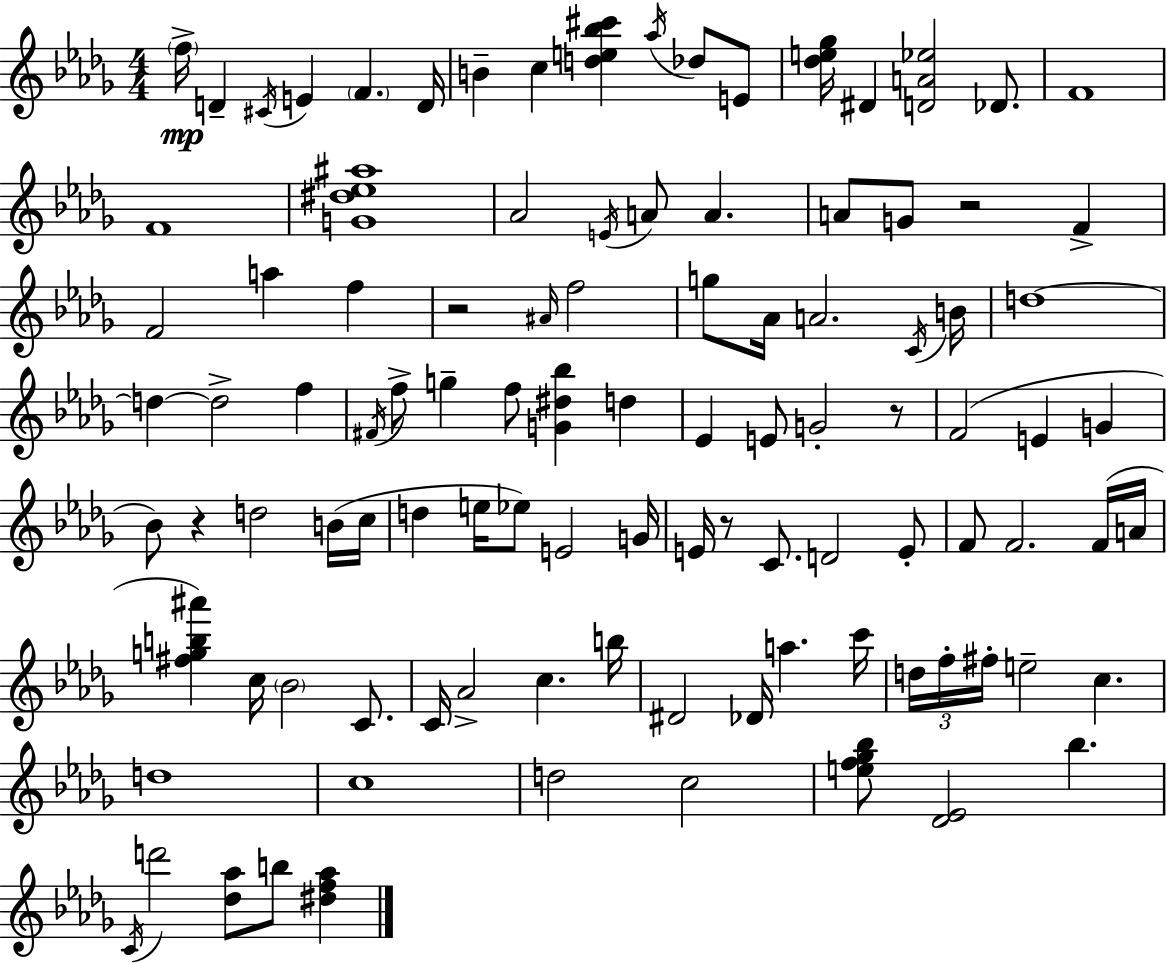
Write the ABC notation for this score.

X:1
T:
M:4/4
L:1/8
K:Bbm
!mp!!accent!f/2 !tenuto!=D2 {/^C/2} =E2 F3 =D/2 | !tenuto!=B2 c2 [=d=e_b^c']2 {/a/2} _d =E | [d=eg]/2 ^D2 [=D=A_e]4 _D3/2 | F8 |
F8 | [=G^de^a]8 | A4 {/=E/2} =A =A3 | =A =G z4 !accent!F2 |
F4 =a2 f2 | z4 {^A/2} f4 | =g A/2 =A6 {/C/2} =B/2 | =d8- |
=d2- !accent!=d4 f2 | {/^F/2} !accent!=f !tenuto!=g2 =f [=G^db]2 =d2 | E2 =E .=G4 z | (F4 =E2 =G2 |
B) z2 =d4 (=B/2 c/2 | =d2 =e/2 _e) =E4 =G/2 | =E/2 z C3/2 =D4 .=E | F F6 (F/2 =A/2 |
[^f=g=b^a']2) c/2 _B4 C3/2 | C/2 !accent!A4 c3 =b/2 | ^D4 _D/2 =a3 c'/2 | (3=d/2 .f/2 .^f/2 !tenuto!=e4 c3 |
=d8 | c8 | =d4 c4 | [=efgb] [D_E]4 b3 |
{/C/2} =d'4 [_da] =b [^dfa]2 |]